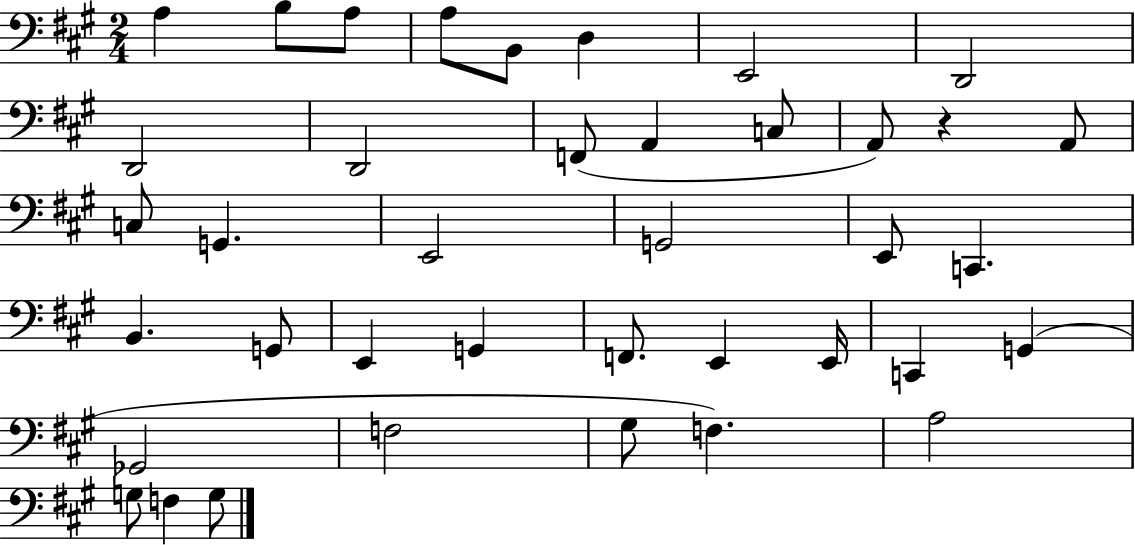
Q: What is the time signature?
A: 2/4